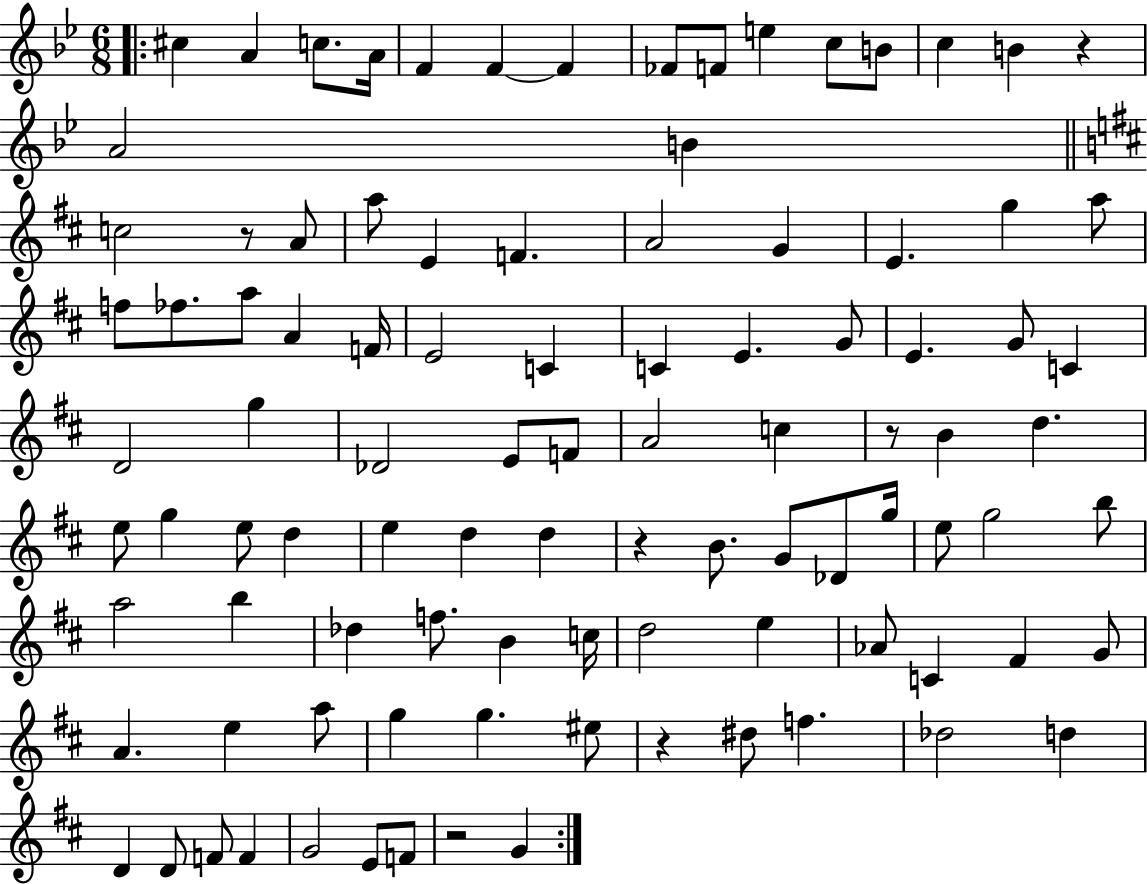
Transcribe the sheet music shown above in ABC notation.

X:1
T:
M:6/8
L:1/8
K:Bb
|: ^c2 A2 =c3/2 A/2 | F2 F2- F2 | _F =F =e2 c =B | c2 =B2 z2 |
A4 =B2 ||
K:D
=c4 z A | a E2 =F3 | A4 G2 | E3 g2 a |
=f _f3/2 a A2 =F/2 | E4 =C2 | =C2 E3 G | E3 G =C2 |
D4 g2 | _D4 E =F | A4 =c2 | z B2 d3 |
e g2 e d2 | e2 d2 d2 | z2 B3/2 G _D g/2 | e g4 b |
a4 b2 | _d2 =f3/2 B2 =c/2 | d4 e2 | _A =C2 F2 G |
A3 e2 a | g2 g3 ^e | z2 ^d =f3 | _d4 =d2 |
D2 D =F =F2 | G4 E =F | z4 G2 :|